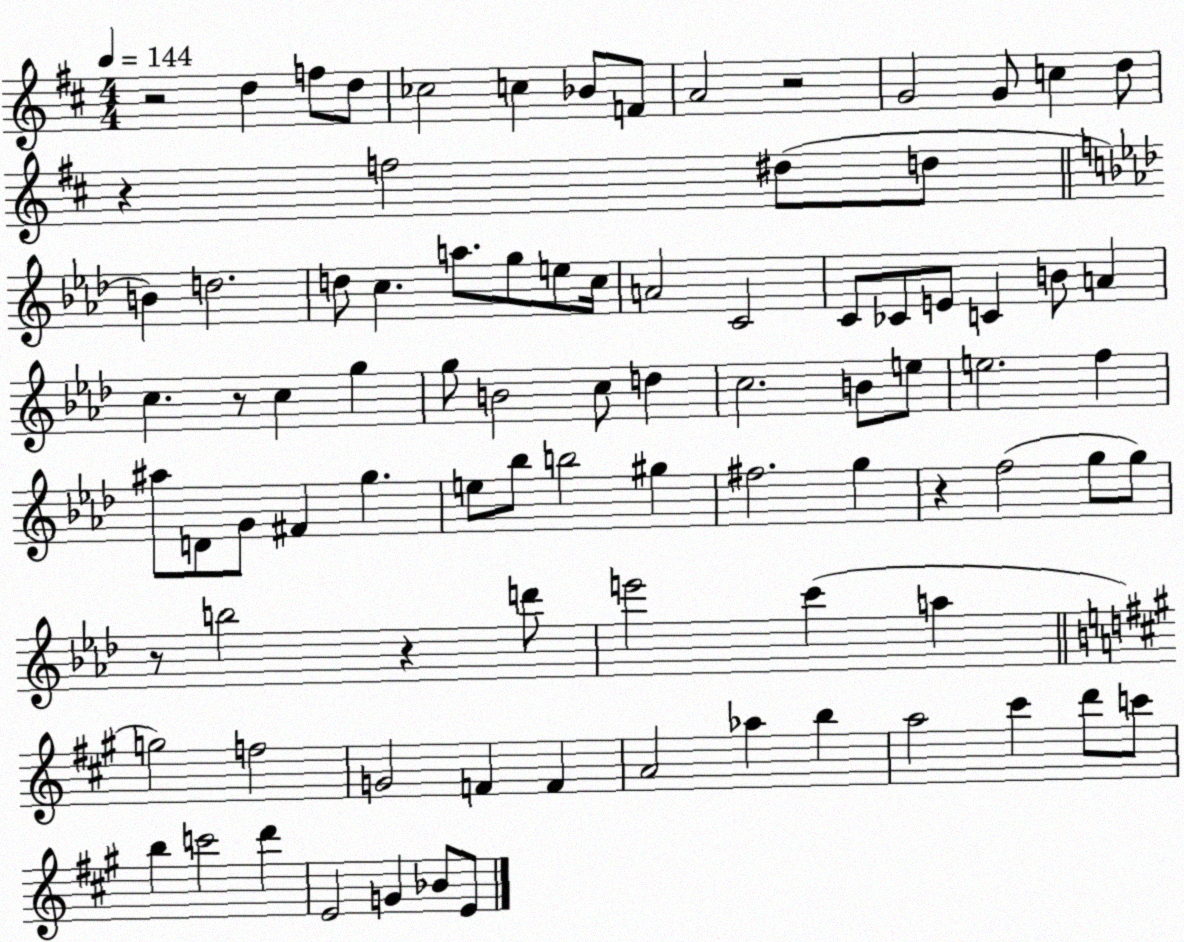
X:1
T:
M:4/4
L:1/8
Q:1/4=144
K:D
z4 d2 =f d | _c4 =c2 _B =F | A4 z4 | G4 G =c2 d |
z2 =f4 (^d =d ||
K:Ab
=B2) =d6 | =d c3 =a3/2 g =e c/2 | =A4 C4 | C _C =E =C2 =B =A2 |
c3 z c2 g2 | g =B4 c =d2 | c6 =B =e | =e6 f2 |
^a =D G ^F2 g3 | =e b =b4 ^g2 | ^f6 g2 | z2 (f4 g g) |
z =b4 z2 =d' | =e'4 (c'2 =a2 ||
K:A
=g4) =f4 | =G4 =F2 =F2 | A4 _a2 b2 | a4 c'2 d' =c' |
b2 =c'4 d'2 | E4 =G2 _B E |]